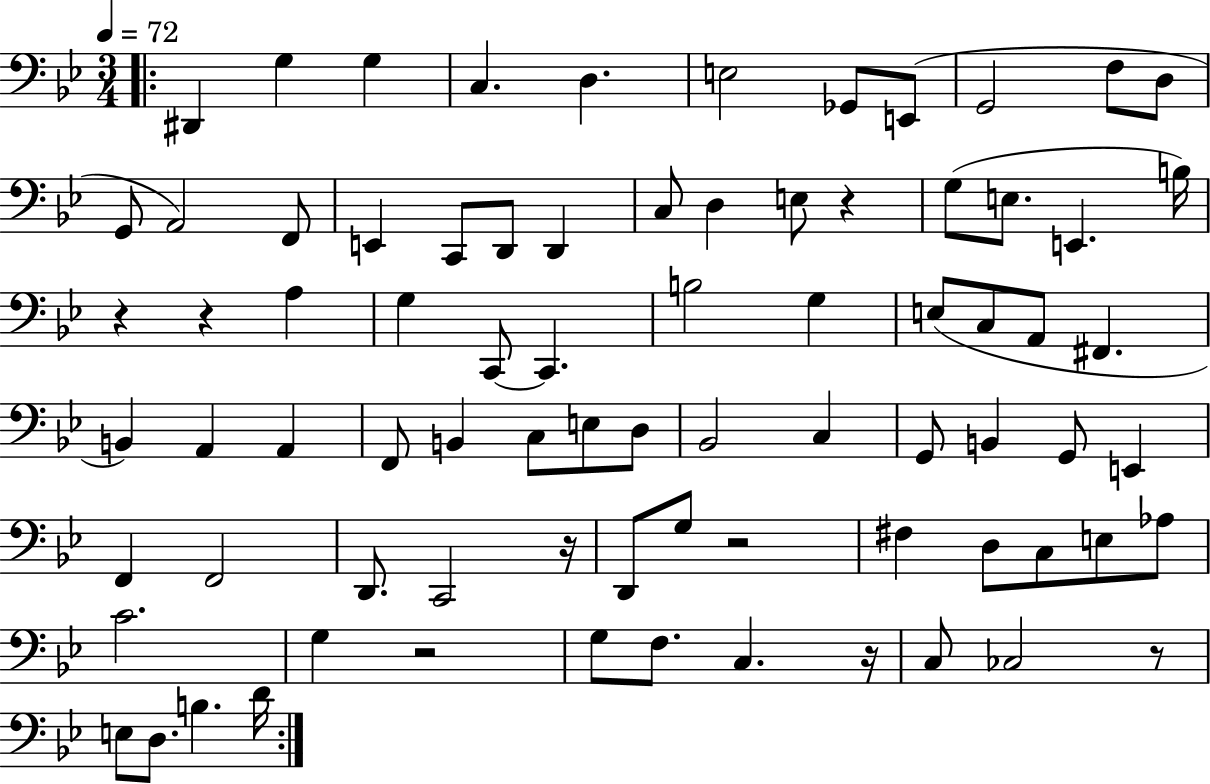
D#2/q G3/q G3/q C3/q. D3/q. E3/h Gb2/e E2/e G2/h F3/e D3/e G2/e A2/h F2/e E2/q C2/e D2/e D2/q C3/e D3/q E3/e R/q G3/e E3/e. E2/q. B3/s R/q R/q A3/q G3/q C2/e C2/q. B3/h G3/q E3/e C3/e A2/e F#2/q. B2/q A2/q A2/q F2/e B2/q C3/e E3/e D3/e Bb2/h C3/q G2/e B2/q G2/e E2/q F2/q F2/h D2/e. C2/h R/s D2/e G3/e R/h F#3/q D3/e C3/e E3/e Ab3/e C4/h. G3/q R/h G3/e F3/e. C3/q. R/s C3/e Cb3/h R/e E3/e D3/e. B3/q. D4/s